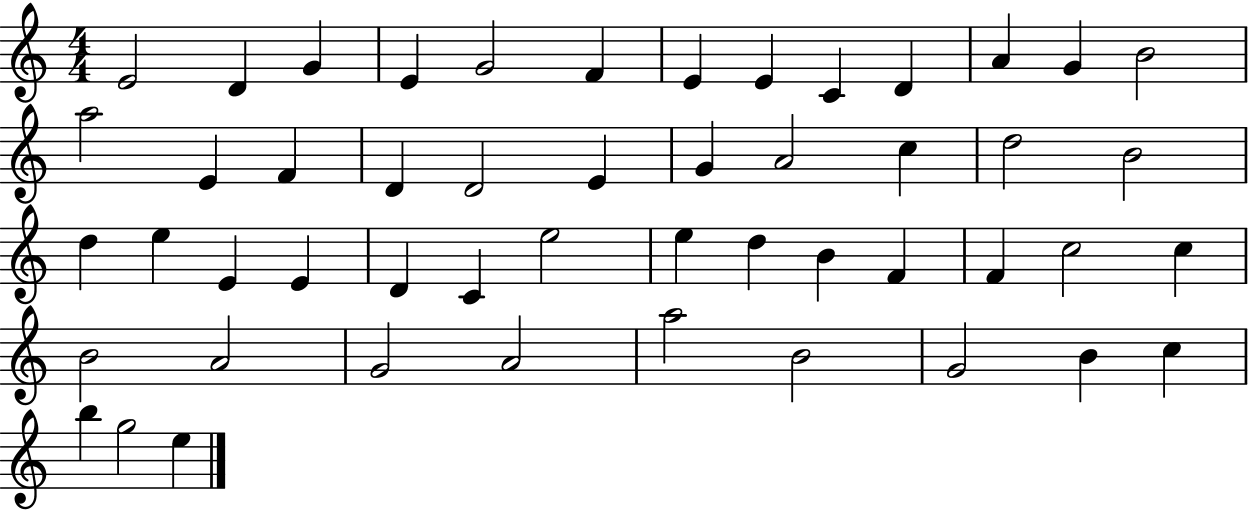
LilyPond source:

{
  \clef treble
  \numericTimeSignature
  \time 4/4
  \key c \major
  e'2 d'4 g'4 | e'4 g'2 f'4 | e'4 e'4 c'4 d'4 | a'4 g'4 b'2 | \break a''2 e'4 f'4 | d'4 d'2 e'4 | g'4 a'2 c''4 | d''2 b'2 | \break d''4 e''4 e'4 e'4 | d'4 c'4 e''2 | e''4 d''4 b'4 f'4 | f'4 c''2 c''4 | \break b'2 a'2 | g'2 a'2 | a''2 b'2 | g'2 b'4 c''4 | \break b''4 g''2 e''4 | \bar "|."
}